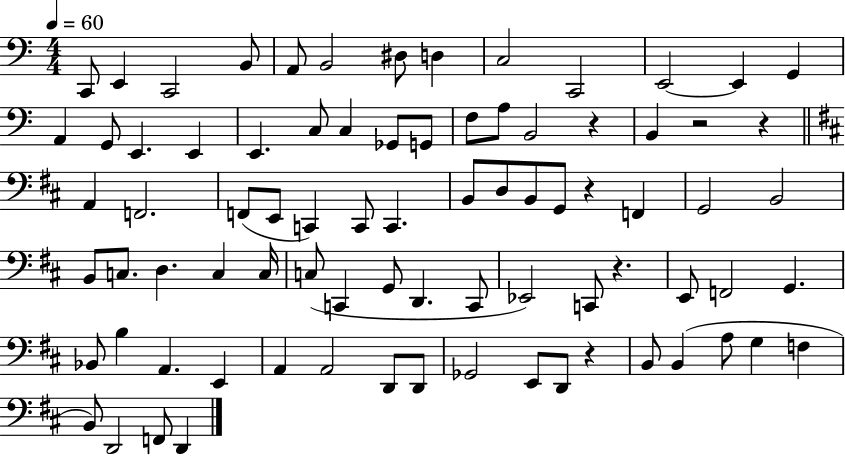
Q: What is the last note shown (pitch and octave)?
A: D2